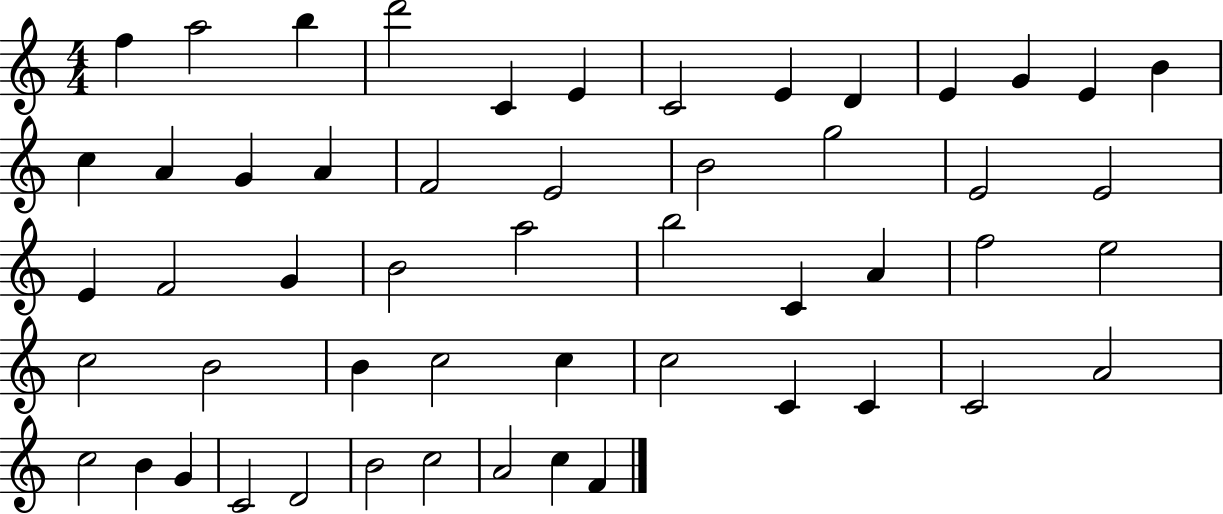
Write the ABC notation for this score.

X:1
T:
M:4/4
L:1/8
K:C
f2 a4 b2 | d'4 C2 E2 | C4 E2 D2 | E2 G2 E2 B2 |
c2 A2 G2 A2 | F4 E4 | B4 g4 | E4 E4 |
E2 F4 G2 | B4 a4 | b4 C2 A2 | f4 e4 |
c4 B4 | B2 c4 c2 | c4 C2 C2 | C4 A4 |
c4 B2 G2 | C4 D4 | B4 c4 | A4 c2 F2 |]